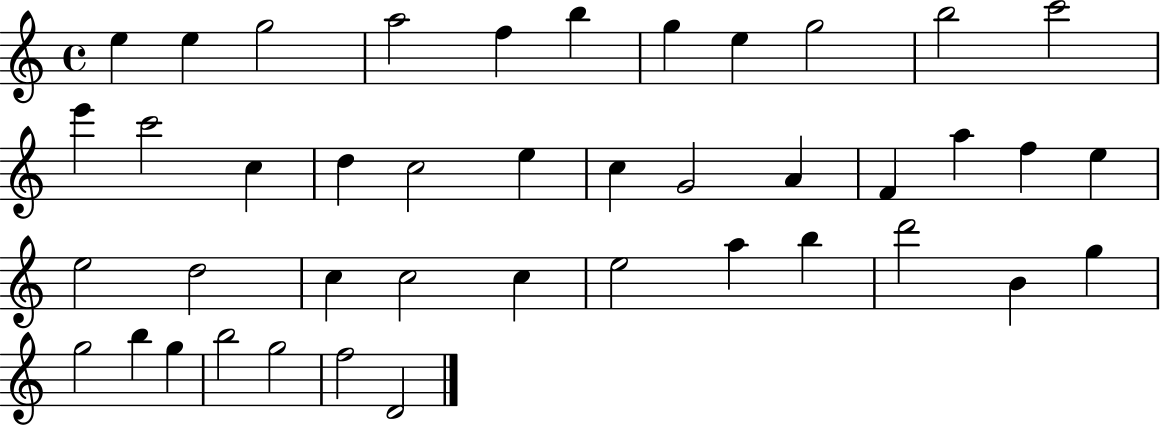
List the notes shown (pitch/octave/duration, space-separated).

E5/q E5/q G5/h A5/h F5/q B5/q G5/q E5/q G5/h B5/h C6/h E6/q C6/h C5/q D5/q C5/h E5/q C5/q G4/h A4/q F4/q A5/q F5/q E5/q E5/h D5/h C5/q C5/h C5/q E5/h A5/q B5/q D6/h B4/q G5/q G5/h B5/q G5/q B5/h G5/h F5/h D4/h